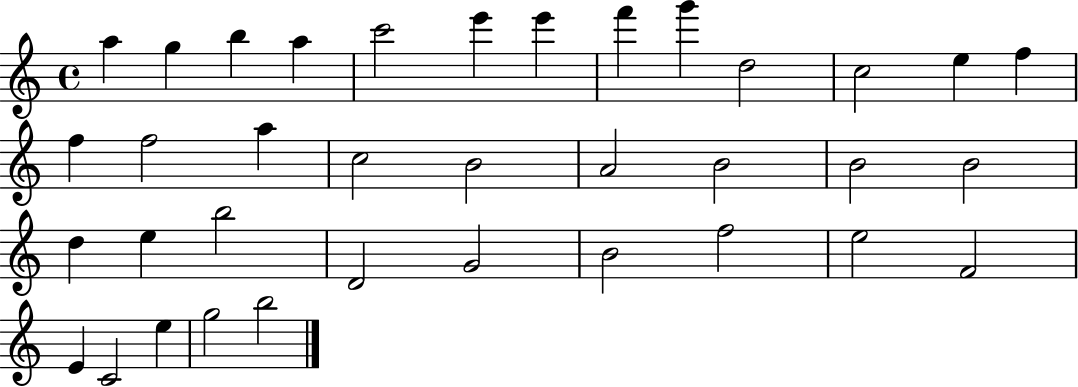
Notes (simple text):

A5/q G5/q B5/q A5/q C6/h E6/q E6/q F6/q G6/q D5/h C5/h E5/q F5/q F5/q F5/h A5/q C5/h B4/h A4/h B4/h B4/h B4/h D5/q E5/q B5/h D4/h G4/h B4/h F5/h E5/h F4/h E4/q C4/h E5/q G5/h B5/h